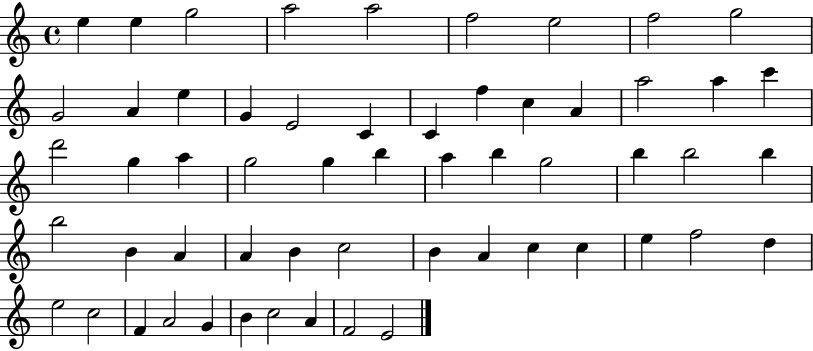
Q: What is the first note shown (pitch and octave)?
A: E5